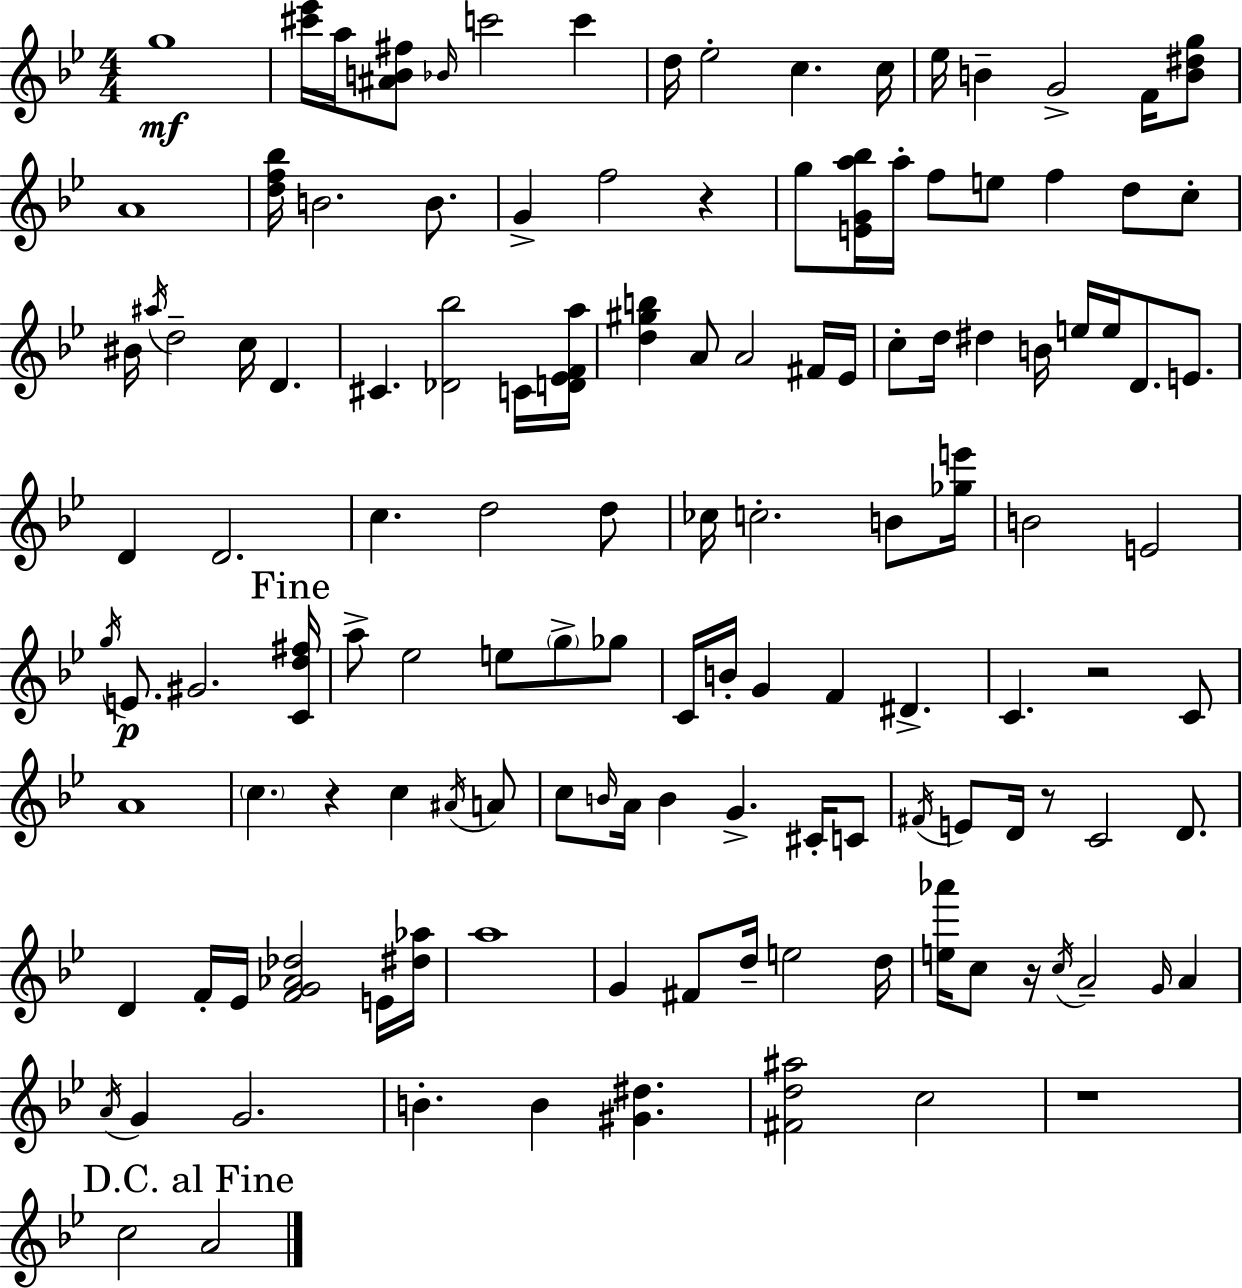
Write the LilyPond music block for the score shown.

{
  \clef treble
  \numericTimeSignature
  \time 4/4
  \key bes \major
  g''1\mf | <cis''' ees'''>16 a''16 <ais' b' fis''>8 \grace { bes'16 } c'''2 c'''4 | d''16 ees''2-. c''4. c''16 | ees''16 b'4-- g'2-> f'16 <b' dis'' g''>8 | \break a'1 | <d'' f'' bes''>16 b'2. b'8. | g'4-> f''2 r4 | g''8 <e' g' a'' bes''>16 a''16-. f''8 e''8 f''4 d''8 c''8-. | \break bis'16 \acciaccatura { ais''16 } d''2-- c''16 d'4. | cis'4. <des' bes''>2 c'16 <d' ees' f' a''>16 | <d'' gis'' b''>4 a'8 a'2 fis'16 ees'16 | c''8-. d''16 dis''4 b'16 e''16 e''16 d'8. e'8. | \break d'4 d'2. | c''4. d''2 d''8 | ces''16 c''2.-. b'8 <ges'' e'''>16 | b'2 e'2 | \break \acciaccatura { g''16 } e'8.\p gis'2. <c' d'' fis''>16 | \once \override Score.RehearsalMark.break-visibility = #begin-of-line-invisible \once \override Score.RehearsalMark.self-alignment-X = #RIGHT \mark "Fine" a''8-> ees''2 e''8 \parenthesize g''8-> ges''8 | c'16 b'16-. g'4 f'4 dis'4.-> | c'4. r2 c'8 | \break a'1 | \parenthesize c''4. r4 c''4 \acciaccatura { ais'16 } a'8 | c''8 \grace { b'16 } a'16 b'4 g'4.-> cis'16-. c'8 | \acciaccatura { fis'16 } e'8 d'16 r8 c'2 d'8. | \break d'4 f'16-. ees'16 <f' g' aes' des''>2 e'16 <dis'' aes''>16 | a''1 | g'4 fis'8 d''16-- e''2 d''16 | <e'' aes'''>16 c''8 r16 \acciaccatura { c''16 } a'2-- \grace { g'16 } a'4 | \break \acciaccatura { a'16 } g'4 g'2. | b'4.-. b'4 <gis' dis''>4. | <fis' d'' ais''>2 c''2 | r1 | \break c''2 a'2 | \once \override Score.RehearsalMark.break-visibility = #begin-of-line-invisible \once \override Score.RehearsalMark.self-alignment-X = #RIGHT \mark "D.C. al Fine" \bar "|."
}